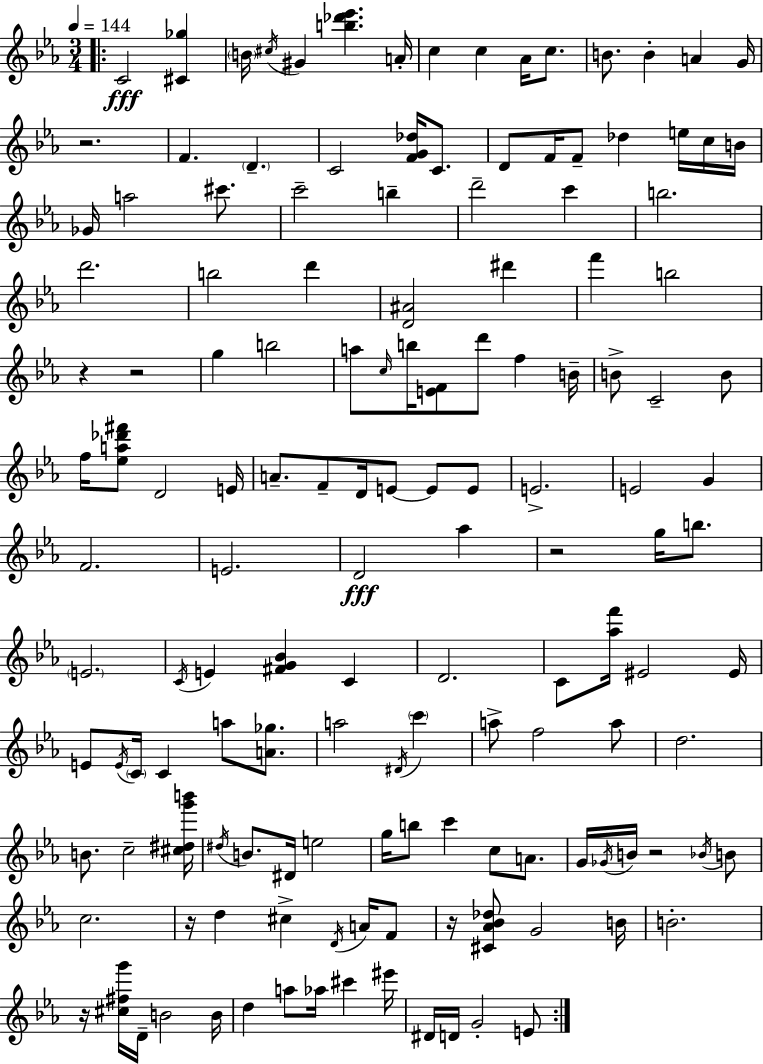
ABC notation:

X:1
T:
M:3/4
L:1/8
Q:1/4=144
K:Cm
|: !fff!C4 [^C_g]2 | =B/2 {/^c/2} ^G2 [=b_d'e']3 .=A/2 | c2 c2 A/2 c3/2 | =B3/2 .=B2 =A2 G/2 |
z6 | F3 !tenuto!D3 | C4 [FG_d]/2 C3/2 | D F/2 !tenuto!F _d2 =e/2 c/2 =B/2 |
_G/2 =a4 ^c'3/2 | !tenuto!c'4 !tenuto!=b2 | !tenuto!d'4 c'2 | =b6 |
d'6 | =b4 d'2 | [D^A]4 ^d'2 | f'2 =b4 |
z2 z4 | g2 =b4 | =a {c/2} =b/2 [=EF] d' f2 !tenuto!=B/2 | !accent!=B !tenuto!C4 =B |
f/2 [e=a_d'^f'] =D4 =E/2 | !tenuto!=A3/2 !tenuto!F D/2 =E- =E =E | !accent!=E6 | =E4 G2 |
F6 | =E6 | !fff!D4 a2 | z4 g/2 =b3/2 |
=E6 | {/C/2} =E2 [^FGB]2 C2 | D6 | C [af']/2 ^E4 ^E/2 |
=E {/=E/2} C/2 C2 =a [=A_g]3/2 | =a4 {/^D/2} c'2 | !accent!=a f4 =a | d6 |
=B3/2 !tenuto!c4 [^c^dg'=b']/2 | {/^d/2} =B3/2 ^D/2 =e4 | g/2 =b c'2 c =A3/2 | G/2 {/_G/2} =B/2 z4 {/_B/2} =B |
c6 | z/2 d2 !accent!^c2 {/D/2} =A/2 F | z/2 [^CAB_d] G4 =B/2 | .=B6 |
z/2 [^c^fg']/2 !tenuto!D/2 =B4 =B/2 | d2 =a _a/2 ^c'2 ^e'/2 | ^D/2 =D/2 .G4 =E :|